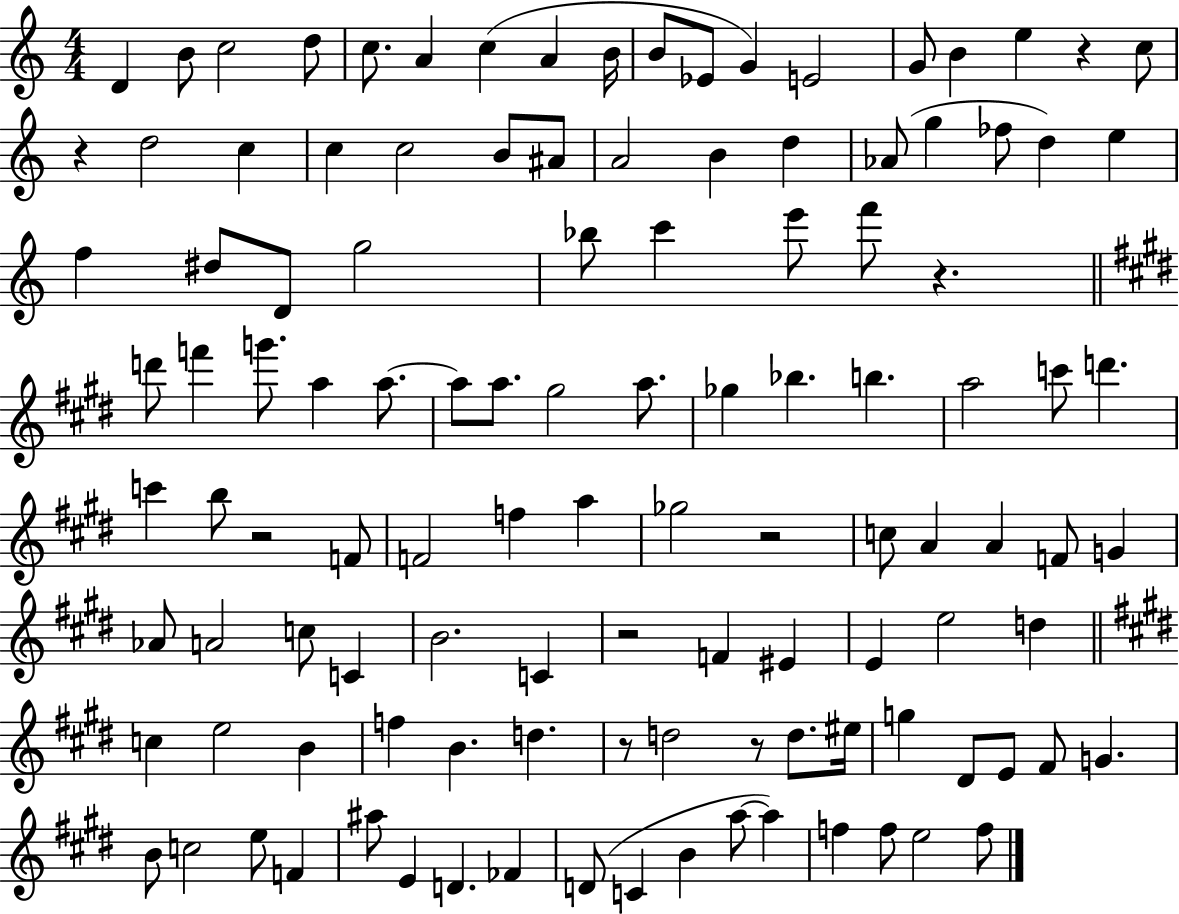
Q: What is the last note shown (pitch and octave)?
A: F5